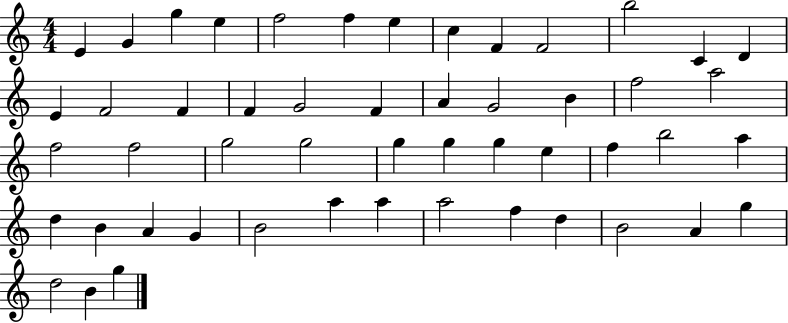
E4/q G4/q G5/q E5/q F5/h F5/q E5/q C5/q F4/q F4/h B5/h C4/q D4/q E4/q F4/h F4/q F4/q G4/h F4/q A4/q G4/h B4/q F5/h A5/h F5/h F5/h G5/h G5/h G5/q G5/q G5/q E5/q F5/q B5/h A5/q D5/q B4/q A4/q G4/q B4/h A5/q A5/q A5/h F5/q D5/q B4/h A4/q G5/q D5/h B4/q G5/q